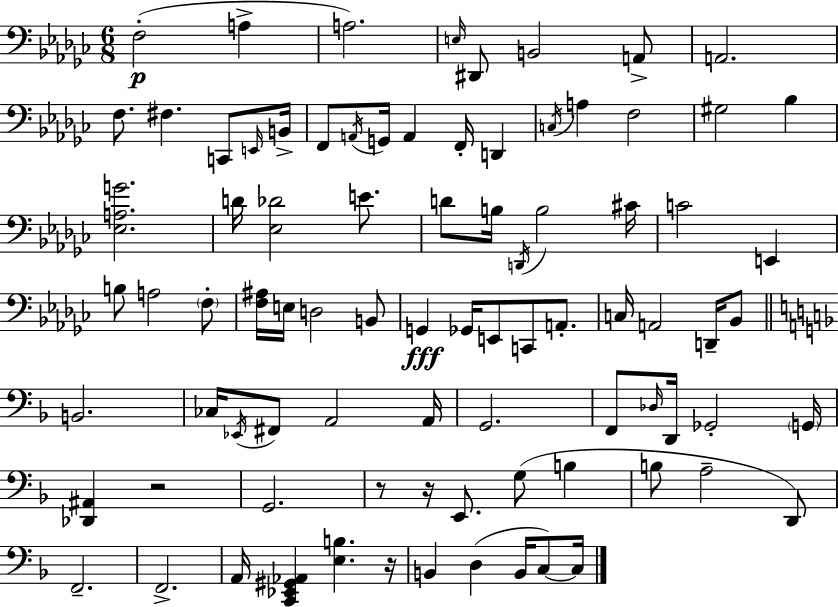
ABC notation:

X:1
T:
M:6/8
L:1/8
K:Ebm clef=bass
(!p!.F,4 !accent!=A,2 | =A,6) | {=E,/2} ^D,, =B,,4 !accent!=A,, | =A,,6 |
F,3/2 ^F,3 =C,, {=E,,/2} !accent!=B,,/2 | F,, {/=A,,/2} =G,,/2 =A,,2 .F,,/2 =D,,2 | {/=C,/2} =A,2 F,4 | ^G,4 B,2 |
[E,=A,=G]6 | =D/2 [E,_D]4 =E3/2 | =D =B,/2 {/=D,,/2} =B,4 ^C/2 | =C4 =E,,2 |
=B, =A,4 .F, | [F,^A,]/2 =E,/2 =D,4 =B,, | !fff!=G,,2 _G,,/2 =E,, =C,, .=A,,3/2 | =C,/2 =A,,4 !tenuto!=D,,/2 B,, ||
K:F clef=bass
=B,,6 | _C,/2 {/_E,,/2} ^F,, A,,4 A,,/2 | G,,6 | F,, {_D,/2} =D,,/2 ._G,,4 =G,,/2 |
[_D,,^A,,]2 z4 | G,,6 | z z/2 E,,3/2 (G, =B,2 | =B, !tenuto!A,4 D,,) |
!tenuto!F,,6 | !accent!F,,6 | A,,/2 [C,,_E,,^G,,_A,,]2 [=E,=B,]3 z/2 | =B,,2 (D,2 =B,,/2 C,-) C,/2 |]